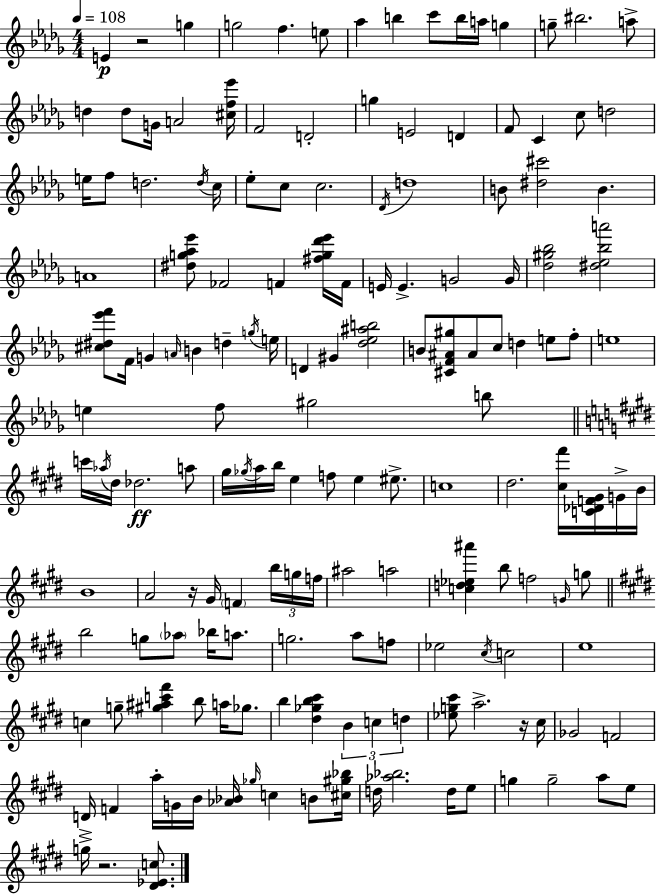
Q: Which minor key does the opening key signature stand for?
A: Bb minor